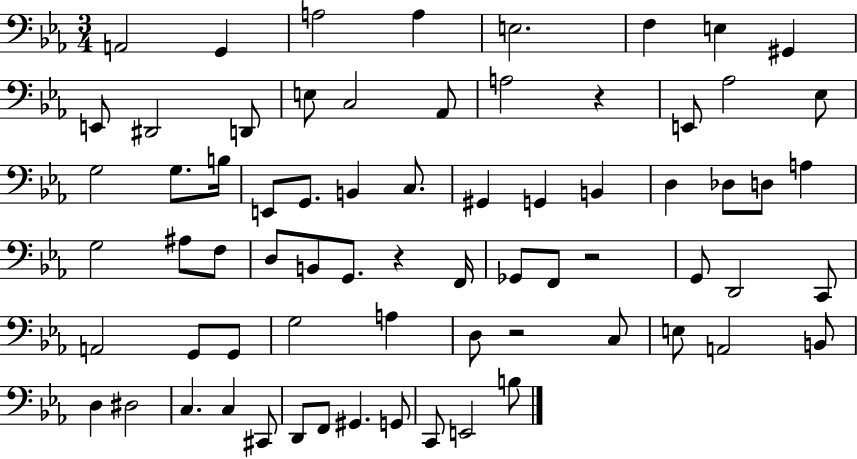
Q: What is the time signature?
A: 3/4